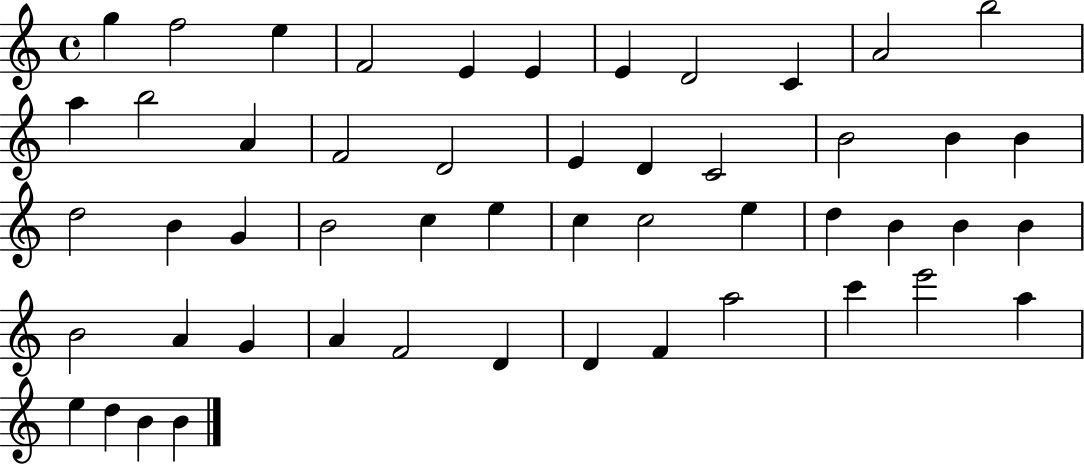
X:1
T:
M:C
L:1/8
K:C
g2 f4 e2 | F4 E2 E2 | E2 D4 C2 | A4 b4 |
a2 b4 A2 | F4 D4 | E2 D2 C4 | B4 B2 B2 |
d4 B2 G2 | B4 c2 e2 | c2 c4 e2 | d2 B2 B2 B2 |
B4 A2 G2 | A2 F4 D2 | D2 F2 a4 | c'2 e'4 a2 |
e2 d2 B2 B2 |]